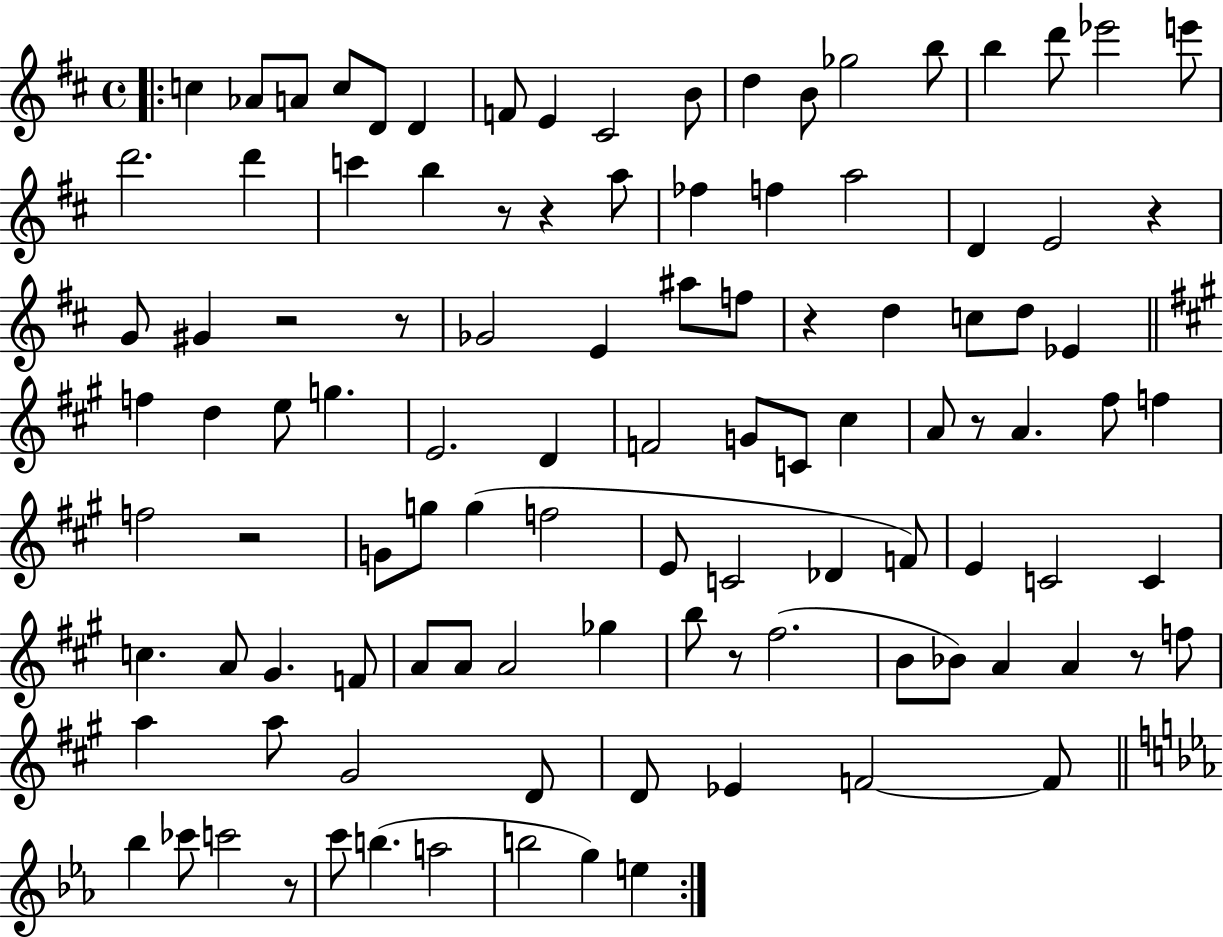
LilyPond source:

{
  \clef treble
  \time 4/4
  \defaultTimeSignature
  \key d \major
  \repeat volta 2 { \bar ".|:" c''4 aes'8 a'8 c''8 d'8 d'4 | f'8 e'4 cis'2 b'8 | d''4 b'8 ges''2 b''8 | b''4 d'''8 ees'''2 e'''8 | \break d'''2. d'''4 | c'''4 b''4 r8 r4 a''8 | fes''4 f''4 a''2 | d'4 e'2 r4 | \break g'8 gis'4 r2 r8 | ges'2 e'4 ais''8 f''8 | r4 d''4 c''8 d''8 ees'4 | \bar "||" \break \key a \major f''4 d''4 e''8 g''4. | e'2. d'4 | f'2 g'8 c'8 cis''4 | a'8 r8 a'4. fis''8 f''4 | \break f''2 r2 | g'8 g''8 g''4( f''2 | e'8 c'2 des'4 f'8) | e'4 c'2 c'4 | \break c''4. a'8 gis'4. f'8 | a'8 a'8 a'2 ges''4 | b''8 r8 fis''2.( | b'8 bes'8) a'4 a'4 r8 f''8 | \break a''4 a''8 gis'2 d'8 | d'8 ees'4 f'2~ f'8 | \bar "||" \break \key c \minor bes''4 ces'''8 c'''2 r8 | c'''8 b''4.( a''2 | b''2 g''4) e''4 | }
}